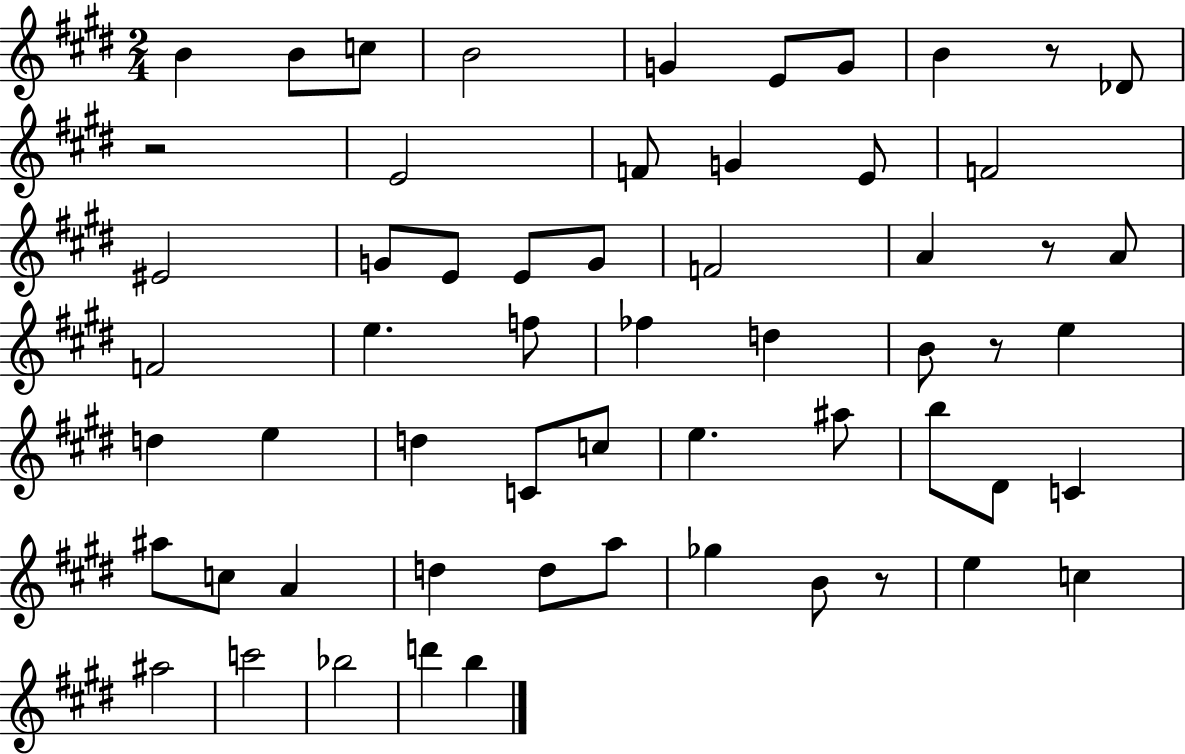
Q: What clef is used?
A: treble